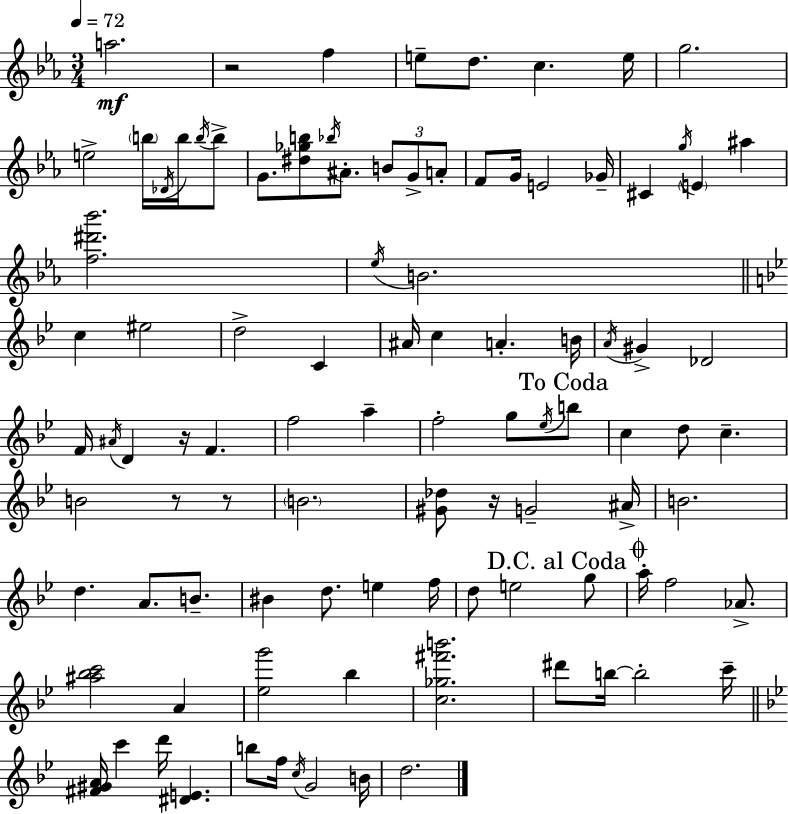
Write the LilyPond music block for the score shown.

{
  \clef treble
  \numericTimeSignature
  \time 3/4
  \key c \minor
  \tempo 4 = 72
  a''2.\mf | r2 f''4 | e''8-- d''8. c''4. e''16 | g''2. | \break e''2-> \parenthesize b''16 \acciaccatura { des'16 } b''16 \acciaccatura { b''16 } b''8-> | g'8. <dis'' ges'' b''>8 \acciaccatura { bes''16 } ais'8.-. \tuplet 3/2 { b'8 g'8-> a'8-. } | f'8 g'16 e'2 ges'16-- | cis'4 \acciaccatura { g''16 } \parenthesize e'4 ais''4 | \break <f'' dis''' bes'''>2. | \acciaccatura { ees''16 } b'2. | \bar "||" \break \key bes \major c''4 eis''2 | d''2-> c'4 | ais'16 c''4 a'4.-. b'16 | \acciaccatura { a'16 } gis'4-> des'2 | \break f'16 \acciaccatura { ais'16 } d'4 r16 f'4. | f''2 a''4-- | f''2-. g''8 \acciaccatura { ees''16 } b''8 | \once \override Score.RehearsalMark.break-visibility = #begin-of-line-invisible \once \override Score.RehearsalMark.self-alignment-X = #RIGHT \mark "To Coda" c''4 d''8 c''4.-- | \break b'2 r8 r8 | \parenthesize b'2. | <gis' des''>8 r16 g'2-- ais'16-> | b'2. | \break d''4. a'8. b'8.-- | bis'4 d''8. e''4 f''16 | d''8 e''2 g''8 | \once \override Score.RehearsalMark.break-visibility = #begin-of-line-invisible \once \override Score.RehearsalMark.self-alignment-X = #RIGHT \mark "D.C. al Coda" <>^\markup { \musicglyph "scripts.coda" } a''16-. f''2 aes'8.-> | \break <ais'' bes'' c'''>2 a'4 | <ees'' g'''>2 bes''4 | <c'' ges'' fis''' b'''>2. | dis'''8 b''16~ b''2-. c'''16-- | \break \bar "||" \break \key bes \major <fis' gis' a'>16 c'''4 d'''16 <dis' e'>4. | b''8 f''16 \acciaccatura { c''16 } g'2 b'16 | d''2. | \bar "|."
}